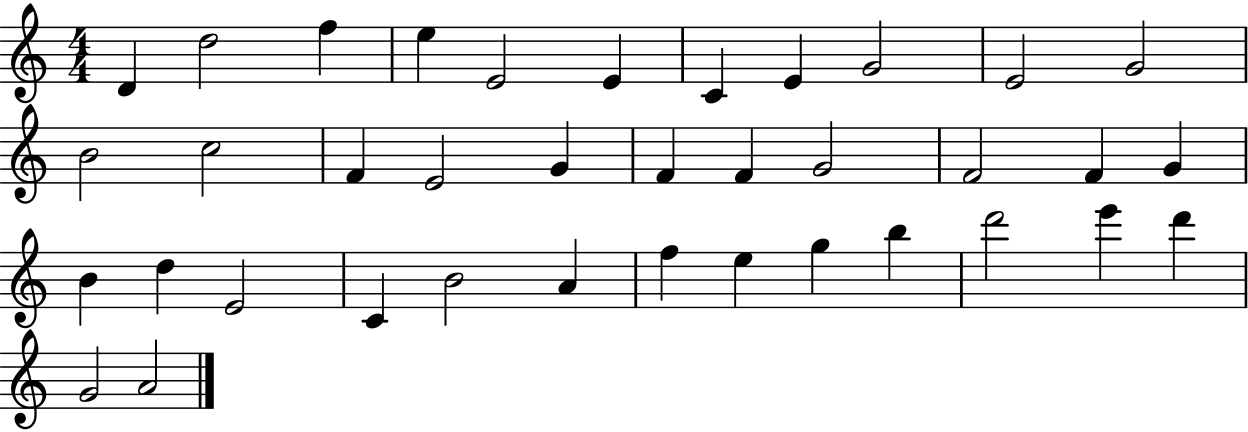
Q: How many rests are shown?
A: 0